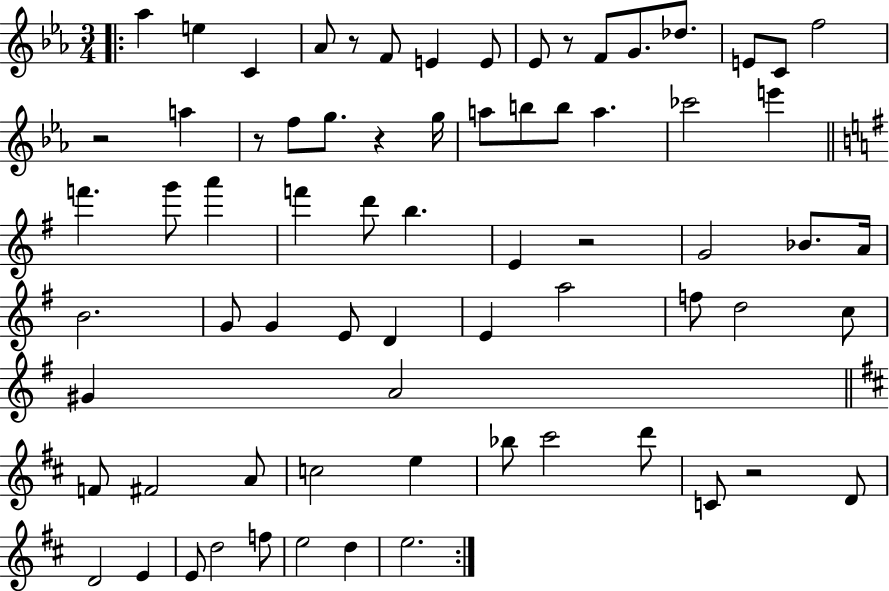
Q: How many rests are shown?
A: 7